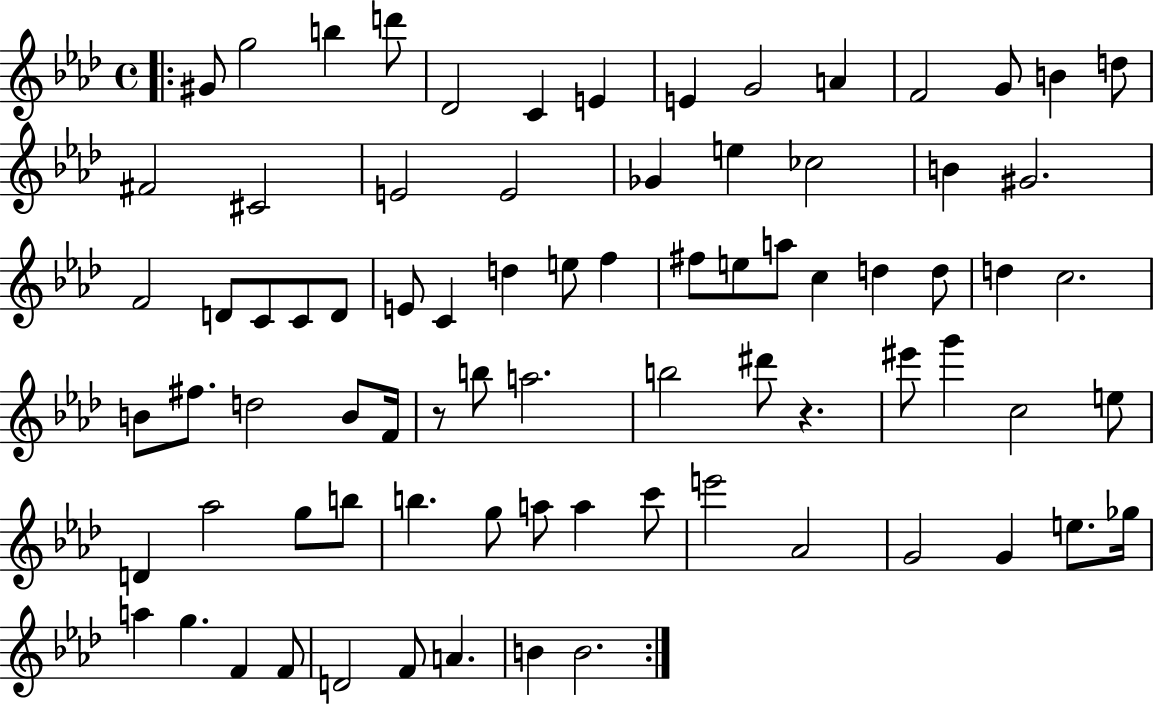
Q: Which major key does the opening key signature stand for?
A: Ab major